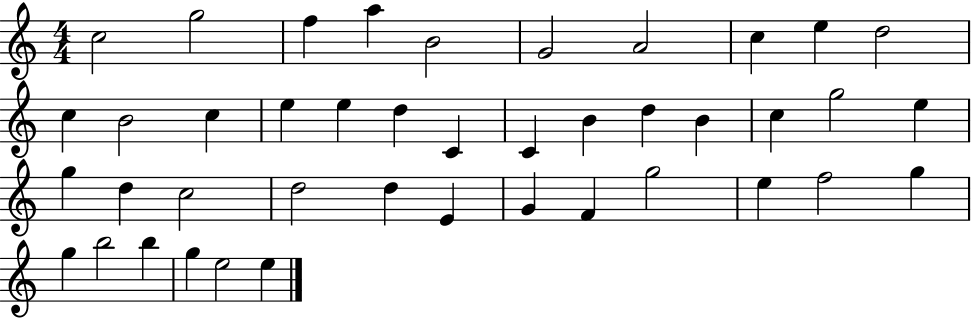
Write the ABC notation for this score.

X:1
T:
M:4/4
L:1/8
K:C
c4 g4 | f2 a2 B4 | G4 A4 | c2 e2 d4 |
c2 B4 c2 | e2 e2 d2 C2 | C2 B2 d2 B2 | c2 g4 e2 |
g2 d2 c4 | d4 d2 E2 | G2 F2 g4 | e2 f4 g2 |
g2 b4 b2 | g2 e4 e2 |]